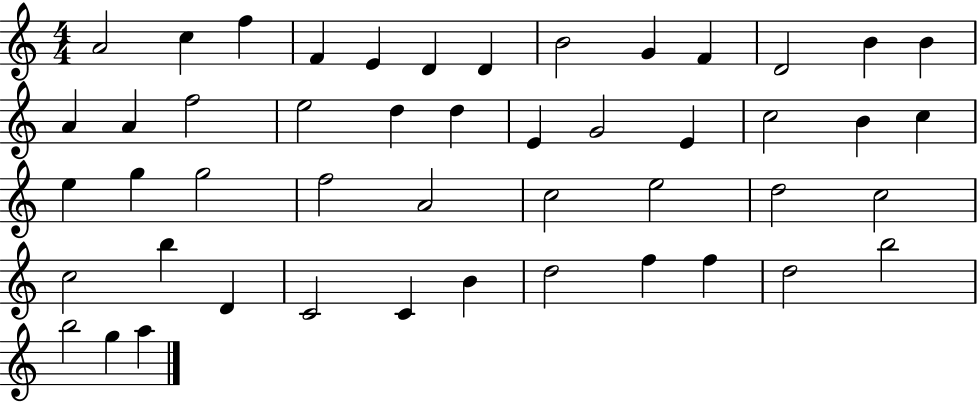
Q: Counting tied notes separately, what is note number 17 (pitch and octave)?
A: E5